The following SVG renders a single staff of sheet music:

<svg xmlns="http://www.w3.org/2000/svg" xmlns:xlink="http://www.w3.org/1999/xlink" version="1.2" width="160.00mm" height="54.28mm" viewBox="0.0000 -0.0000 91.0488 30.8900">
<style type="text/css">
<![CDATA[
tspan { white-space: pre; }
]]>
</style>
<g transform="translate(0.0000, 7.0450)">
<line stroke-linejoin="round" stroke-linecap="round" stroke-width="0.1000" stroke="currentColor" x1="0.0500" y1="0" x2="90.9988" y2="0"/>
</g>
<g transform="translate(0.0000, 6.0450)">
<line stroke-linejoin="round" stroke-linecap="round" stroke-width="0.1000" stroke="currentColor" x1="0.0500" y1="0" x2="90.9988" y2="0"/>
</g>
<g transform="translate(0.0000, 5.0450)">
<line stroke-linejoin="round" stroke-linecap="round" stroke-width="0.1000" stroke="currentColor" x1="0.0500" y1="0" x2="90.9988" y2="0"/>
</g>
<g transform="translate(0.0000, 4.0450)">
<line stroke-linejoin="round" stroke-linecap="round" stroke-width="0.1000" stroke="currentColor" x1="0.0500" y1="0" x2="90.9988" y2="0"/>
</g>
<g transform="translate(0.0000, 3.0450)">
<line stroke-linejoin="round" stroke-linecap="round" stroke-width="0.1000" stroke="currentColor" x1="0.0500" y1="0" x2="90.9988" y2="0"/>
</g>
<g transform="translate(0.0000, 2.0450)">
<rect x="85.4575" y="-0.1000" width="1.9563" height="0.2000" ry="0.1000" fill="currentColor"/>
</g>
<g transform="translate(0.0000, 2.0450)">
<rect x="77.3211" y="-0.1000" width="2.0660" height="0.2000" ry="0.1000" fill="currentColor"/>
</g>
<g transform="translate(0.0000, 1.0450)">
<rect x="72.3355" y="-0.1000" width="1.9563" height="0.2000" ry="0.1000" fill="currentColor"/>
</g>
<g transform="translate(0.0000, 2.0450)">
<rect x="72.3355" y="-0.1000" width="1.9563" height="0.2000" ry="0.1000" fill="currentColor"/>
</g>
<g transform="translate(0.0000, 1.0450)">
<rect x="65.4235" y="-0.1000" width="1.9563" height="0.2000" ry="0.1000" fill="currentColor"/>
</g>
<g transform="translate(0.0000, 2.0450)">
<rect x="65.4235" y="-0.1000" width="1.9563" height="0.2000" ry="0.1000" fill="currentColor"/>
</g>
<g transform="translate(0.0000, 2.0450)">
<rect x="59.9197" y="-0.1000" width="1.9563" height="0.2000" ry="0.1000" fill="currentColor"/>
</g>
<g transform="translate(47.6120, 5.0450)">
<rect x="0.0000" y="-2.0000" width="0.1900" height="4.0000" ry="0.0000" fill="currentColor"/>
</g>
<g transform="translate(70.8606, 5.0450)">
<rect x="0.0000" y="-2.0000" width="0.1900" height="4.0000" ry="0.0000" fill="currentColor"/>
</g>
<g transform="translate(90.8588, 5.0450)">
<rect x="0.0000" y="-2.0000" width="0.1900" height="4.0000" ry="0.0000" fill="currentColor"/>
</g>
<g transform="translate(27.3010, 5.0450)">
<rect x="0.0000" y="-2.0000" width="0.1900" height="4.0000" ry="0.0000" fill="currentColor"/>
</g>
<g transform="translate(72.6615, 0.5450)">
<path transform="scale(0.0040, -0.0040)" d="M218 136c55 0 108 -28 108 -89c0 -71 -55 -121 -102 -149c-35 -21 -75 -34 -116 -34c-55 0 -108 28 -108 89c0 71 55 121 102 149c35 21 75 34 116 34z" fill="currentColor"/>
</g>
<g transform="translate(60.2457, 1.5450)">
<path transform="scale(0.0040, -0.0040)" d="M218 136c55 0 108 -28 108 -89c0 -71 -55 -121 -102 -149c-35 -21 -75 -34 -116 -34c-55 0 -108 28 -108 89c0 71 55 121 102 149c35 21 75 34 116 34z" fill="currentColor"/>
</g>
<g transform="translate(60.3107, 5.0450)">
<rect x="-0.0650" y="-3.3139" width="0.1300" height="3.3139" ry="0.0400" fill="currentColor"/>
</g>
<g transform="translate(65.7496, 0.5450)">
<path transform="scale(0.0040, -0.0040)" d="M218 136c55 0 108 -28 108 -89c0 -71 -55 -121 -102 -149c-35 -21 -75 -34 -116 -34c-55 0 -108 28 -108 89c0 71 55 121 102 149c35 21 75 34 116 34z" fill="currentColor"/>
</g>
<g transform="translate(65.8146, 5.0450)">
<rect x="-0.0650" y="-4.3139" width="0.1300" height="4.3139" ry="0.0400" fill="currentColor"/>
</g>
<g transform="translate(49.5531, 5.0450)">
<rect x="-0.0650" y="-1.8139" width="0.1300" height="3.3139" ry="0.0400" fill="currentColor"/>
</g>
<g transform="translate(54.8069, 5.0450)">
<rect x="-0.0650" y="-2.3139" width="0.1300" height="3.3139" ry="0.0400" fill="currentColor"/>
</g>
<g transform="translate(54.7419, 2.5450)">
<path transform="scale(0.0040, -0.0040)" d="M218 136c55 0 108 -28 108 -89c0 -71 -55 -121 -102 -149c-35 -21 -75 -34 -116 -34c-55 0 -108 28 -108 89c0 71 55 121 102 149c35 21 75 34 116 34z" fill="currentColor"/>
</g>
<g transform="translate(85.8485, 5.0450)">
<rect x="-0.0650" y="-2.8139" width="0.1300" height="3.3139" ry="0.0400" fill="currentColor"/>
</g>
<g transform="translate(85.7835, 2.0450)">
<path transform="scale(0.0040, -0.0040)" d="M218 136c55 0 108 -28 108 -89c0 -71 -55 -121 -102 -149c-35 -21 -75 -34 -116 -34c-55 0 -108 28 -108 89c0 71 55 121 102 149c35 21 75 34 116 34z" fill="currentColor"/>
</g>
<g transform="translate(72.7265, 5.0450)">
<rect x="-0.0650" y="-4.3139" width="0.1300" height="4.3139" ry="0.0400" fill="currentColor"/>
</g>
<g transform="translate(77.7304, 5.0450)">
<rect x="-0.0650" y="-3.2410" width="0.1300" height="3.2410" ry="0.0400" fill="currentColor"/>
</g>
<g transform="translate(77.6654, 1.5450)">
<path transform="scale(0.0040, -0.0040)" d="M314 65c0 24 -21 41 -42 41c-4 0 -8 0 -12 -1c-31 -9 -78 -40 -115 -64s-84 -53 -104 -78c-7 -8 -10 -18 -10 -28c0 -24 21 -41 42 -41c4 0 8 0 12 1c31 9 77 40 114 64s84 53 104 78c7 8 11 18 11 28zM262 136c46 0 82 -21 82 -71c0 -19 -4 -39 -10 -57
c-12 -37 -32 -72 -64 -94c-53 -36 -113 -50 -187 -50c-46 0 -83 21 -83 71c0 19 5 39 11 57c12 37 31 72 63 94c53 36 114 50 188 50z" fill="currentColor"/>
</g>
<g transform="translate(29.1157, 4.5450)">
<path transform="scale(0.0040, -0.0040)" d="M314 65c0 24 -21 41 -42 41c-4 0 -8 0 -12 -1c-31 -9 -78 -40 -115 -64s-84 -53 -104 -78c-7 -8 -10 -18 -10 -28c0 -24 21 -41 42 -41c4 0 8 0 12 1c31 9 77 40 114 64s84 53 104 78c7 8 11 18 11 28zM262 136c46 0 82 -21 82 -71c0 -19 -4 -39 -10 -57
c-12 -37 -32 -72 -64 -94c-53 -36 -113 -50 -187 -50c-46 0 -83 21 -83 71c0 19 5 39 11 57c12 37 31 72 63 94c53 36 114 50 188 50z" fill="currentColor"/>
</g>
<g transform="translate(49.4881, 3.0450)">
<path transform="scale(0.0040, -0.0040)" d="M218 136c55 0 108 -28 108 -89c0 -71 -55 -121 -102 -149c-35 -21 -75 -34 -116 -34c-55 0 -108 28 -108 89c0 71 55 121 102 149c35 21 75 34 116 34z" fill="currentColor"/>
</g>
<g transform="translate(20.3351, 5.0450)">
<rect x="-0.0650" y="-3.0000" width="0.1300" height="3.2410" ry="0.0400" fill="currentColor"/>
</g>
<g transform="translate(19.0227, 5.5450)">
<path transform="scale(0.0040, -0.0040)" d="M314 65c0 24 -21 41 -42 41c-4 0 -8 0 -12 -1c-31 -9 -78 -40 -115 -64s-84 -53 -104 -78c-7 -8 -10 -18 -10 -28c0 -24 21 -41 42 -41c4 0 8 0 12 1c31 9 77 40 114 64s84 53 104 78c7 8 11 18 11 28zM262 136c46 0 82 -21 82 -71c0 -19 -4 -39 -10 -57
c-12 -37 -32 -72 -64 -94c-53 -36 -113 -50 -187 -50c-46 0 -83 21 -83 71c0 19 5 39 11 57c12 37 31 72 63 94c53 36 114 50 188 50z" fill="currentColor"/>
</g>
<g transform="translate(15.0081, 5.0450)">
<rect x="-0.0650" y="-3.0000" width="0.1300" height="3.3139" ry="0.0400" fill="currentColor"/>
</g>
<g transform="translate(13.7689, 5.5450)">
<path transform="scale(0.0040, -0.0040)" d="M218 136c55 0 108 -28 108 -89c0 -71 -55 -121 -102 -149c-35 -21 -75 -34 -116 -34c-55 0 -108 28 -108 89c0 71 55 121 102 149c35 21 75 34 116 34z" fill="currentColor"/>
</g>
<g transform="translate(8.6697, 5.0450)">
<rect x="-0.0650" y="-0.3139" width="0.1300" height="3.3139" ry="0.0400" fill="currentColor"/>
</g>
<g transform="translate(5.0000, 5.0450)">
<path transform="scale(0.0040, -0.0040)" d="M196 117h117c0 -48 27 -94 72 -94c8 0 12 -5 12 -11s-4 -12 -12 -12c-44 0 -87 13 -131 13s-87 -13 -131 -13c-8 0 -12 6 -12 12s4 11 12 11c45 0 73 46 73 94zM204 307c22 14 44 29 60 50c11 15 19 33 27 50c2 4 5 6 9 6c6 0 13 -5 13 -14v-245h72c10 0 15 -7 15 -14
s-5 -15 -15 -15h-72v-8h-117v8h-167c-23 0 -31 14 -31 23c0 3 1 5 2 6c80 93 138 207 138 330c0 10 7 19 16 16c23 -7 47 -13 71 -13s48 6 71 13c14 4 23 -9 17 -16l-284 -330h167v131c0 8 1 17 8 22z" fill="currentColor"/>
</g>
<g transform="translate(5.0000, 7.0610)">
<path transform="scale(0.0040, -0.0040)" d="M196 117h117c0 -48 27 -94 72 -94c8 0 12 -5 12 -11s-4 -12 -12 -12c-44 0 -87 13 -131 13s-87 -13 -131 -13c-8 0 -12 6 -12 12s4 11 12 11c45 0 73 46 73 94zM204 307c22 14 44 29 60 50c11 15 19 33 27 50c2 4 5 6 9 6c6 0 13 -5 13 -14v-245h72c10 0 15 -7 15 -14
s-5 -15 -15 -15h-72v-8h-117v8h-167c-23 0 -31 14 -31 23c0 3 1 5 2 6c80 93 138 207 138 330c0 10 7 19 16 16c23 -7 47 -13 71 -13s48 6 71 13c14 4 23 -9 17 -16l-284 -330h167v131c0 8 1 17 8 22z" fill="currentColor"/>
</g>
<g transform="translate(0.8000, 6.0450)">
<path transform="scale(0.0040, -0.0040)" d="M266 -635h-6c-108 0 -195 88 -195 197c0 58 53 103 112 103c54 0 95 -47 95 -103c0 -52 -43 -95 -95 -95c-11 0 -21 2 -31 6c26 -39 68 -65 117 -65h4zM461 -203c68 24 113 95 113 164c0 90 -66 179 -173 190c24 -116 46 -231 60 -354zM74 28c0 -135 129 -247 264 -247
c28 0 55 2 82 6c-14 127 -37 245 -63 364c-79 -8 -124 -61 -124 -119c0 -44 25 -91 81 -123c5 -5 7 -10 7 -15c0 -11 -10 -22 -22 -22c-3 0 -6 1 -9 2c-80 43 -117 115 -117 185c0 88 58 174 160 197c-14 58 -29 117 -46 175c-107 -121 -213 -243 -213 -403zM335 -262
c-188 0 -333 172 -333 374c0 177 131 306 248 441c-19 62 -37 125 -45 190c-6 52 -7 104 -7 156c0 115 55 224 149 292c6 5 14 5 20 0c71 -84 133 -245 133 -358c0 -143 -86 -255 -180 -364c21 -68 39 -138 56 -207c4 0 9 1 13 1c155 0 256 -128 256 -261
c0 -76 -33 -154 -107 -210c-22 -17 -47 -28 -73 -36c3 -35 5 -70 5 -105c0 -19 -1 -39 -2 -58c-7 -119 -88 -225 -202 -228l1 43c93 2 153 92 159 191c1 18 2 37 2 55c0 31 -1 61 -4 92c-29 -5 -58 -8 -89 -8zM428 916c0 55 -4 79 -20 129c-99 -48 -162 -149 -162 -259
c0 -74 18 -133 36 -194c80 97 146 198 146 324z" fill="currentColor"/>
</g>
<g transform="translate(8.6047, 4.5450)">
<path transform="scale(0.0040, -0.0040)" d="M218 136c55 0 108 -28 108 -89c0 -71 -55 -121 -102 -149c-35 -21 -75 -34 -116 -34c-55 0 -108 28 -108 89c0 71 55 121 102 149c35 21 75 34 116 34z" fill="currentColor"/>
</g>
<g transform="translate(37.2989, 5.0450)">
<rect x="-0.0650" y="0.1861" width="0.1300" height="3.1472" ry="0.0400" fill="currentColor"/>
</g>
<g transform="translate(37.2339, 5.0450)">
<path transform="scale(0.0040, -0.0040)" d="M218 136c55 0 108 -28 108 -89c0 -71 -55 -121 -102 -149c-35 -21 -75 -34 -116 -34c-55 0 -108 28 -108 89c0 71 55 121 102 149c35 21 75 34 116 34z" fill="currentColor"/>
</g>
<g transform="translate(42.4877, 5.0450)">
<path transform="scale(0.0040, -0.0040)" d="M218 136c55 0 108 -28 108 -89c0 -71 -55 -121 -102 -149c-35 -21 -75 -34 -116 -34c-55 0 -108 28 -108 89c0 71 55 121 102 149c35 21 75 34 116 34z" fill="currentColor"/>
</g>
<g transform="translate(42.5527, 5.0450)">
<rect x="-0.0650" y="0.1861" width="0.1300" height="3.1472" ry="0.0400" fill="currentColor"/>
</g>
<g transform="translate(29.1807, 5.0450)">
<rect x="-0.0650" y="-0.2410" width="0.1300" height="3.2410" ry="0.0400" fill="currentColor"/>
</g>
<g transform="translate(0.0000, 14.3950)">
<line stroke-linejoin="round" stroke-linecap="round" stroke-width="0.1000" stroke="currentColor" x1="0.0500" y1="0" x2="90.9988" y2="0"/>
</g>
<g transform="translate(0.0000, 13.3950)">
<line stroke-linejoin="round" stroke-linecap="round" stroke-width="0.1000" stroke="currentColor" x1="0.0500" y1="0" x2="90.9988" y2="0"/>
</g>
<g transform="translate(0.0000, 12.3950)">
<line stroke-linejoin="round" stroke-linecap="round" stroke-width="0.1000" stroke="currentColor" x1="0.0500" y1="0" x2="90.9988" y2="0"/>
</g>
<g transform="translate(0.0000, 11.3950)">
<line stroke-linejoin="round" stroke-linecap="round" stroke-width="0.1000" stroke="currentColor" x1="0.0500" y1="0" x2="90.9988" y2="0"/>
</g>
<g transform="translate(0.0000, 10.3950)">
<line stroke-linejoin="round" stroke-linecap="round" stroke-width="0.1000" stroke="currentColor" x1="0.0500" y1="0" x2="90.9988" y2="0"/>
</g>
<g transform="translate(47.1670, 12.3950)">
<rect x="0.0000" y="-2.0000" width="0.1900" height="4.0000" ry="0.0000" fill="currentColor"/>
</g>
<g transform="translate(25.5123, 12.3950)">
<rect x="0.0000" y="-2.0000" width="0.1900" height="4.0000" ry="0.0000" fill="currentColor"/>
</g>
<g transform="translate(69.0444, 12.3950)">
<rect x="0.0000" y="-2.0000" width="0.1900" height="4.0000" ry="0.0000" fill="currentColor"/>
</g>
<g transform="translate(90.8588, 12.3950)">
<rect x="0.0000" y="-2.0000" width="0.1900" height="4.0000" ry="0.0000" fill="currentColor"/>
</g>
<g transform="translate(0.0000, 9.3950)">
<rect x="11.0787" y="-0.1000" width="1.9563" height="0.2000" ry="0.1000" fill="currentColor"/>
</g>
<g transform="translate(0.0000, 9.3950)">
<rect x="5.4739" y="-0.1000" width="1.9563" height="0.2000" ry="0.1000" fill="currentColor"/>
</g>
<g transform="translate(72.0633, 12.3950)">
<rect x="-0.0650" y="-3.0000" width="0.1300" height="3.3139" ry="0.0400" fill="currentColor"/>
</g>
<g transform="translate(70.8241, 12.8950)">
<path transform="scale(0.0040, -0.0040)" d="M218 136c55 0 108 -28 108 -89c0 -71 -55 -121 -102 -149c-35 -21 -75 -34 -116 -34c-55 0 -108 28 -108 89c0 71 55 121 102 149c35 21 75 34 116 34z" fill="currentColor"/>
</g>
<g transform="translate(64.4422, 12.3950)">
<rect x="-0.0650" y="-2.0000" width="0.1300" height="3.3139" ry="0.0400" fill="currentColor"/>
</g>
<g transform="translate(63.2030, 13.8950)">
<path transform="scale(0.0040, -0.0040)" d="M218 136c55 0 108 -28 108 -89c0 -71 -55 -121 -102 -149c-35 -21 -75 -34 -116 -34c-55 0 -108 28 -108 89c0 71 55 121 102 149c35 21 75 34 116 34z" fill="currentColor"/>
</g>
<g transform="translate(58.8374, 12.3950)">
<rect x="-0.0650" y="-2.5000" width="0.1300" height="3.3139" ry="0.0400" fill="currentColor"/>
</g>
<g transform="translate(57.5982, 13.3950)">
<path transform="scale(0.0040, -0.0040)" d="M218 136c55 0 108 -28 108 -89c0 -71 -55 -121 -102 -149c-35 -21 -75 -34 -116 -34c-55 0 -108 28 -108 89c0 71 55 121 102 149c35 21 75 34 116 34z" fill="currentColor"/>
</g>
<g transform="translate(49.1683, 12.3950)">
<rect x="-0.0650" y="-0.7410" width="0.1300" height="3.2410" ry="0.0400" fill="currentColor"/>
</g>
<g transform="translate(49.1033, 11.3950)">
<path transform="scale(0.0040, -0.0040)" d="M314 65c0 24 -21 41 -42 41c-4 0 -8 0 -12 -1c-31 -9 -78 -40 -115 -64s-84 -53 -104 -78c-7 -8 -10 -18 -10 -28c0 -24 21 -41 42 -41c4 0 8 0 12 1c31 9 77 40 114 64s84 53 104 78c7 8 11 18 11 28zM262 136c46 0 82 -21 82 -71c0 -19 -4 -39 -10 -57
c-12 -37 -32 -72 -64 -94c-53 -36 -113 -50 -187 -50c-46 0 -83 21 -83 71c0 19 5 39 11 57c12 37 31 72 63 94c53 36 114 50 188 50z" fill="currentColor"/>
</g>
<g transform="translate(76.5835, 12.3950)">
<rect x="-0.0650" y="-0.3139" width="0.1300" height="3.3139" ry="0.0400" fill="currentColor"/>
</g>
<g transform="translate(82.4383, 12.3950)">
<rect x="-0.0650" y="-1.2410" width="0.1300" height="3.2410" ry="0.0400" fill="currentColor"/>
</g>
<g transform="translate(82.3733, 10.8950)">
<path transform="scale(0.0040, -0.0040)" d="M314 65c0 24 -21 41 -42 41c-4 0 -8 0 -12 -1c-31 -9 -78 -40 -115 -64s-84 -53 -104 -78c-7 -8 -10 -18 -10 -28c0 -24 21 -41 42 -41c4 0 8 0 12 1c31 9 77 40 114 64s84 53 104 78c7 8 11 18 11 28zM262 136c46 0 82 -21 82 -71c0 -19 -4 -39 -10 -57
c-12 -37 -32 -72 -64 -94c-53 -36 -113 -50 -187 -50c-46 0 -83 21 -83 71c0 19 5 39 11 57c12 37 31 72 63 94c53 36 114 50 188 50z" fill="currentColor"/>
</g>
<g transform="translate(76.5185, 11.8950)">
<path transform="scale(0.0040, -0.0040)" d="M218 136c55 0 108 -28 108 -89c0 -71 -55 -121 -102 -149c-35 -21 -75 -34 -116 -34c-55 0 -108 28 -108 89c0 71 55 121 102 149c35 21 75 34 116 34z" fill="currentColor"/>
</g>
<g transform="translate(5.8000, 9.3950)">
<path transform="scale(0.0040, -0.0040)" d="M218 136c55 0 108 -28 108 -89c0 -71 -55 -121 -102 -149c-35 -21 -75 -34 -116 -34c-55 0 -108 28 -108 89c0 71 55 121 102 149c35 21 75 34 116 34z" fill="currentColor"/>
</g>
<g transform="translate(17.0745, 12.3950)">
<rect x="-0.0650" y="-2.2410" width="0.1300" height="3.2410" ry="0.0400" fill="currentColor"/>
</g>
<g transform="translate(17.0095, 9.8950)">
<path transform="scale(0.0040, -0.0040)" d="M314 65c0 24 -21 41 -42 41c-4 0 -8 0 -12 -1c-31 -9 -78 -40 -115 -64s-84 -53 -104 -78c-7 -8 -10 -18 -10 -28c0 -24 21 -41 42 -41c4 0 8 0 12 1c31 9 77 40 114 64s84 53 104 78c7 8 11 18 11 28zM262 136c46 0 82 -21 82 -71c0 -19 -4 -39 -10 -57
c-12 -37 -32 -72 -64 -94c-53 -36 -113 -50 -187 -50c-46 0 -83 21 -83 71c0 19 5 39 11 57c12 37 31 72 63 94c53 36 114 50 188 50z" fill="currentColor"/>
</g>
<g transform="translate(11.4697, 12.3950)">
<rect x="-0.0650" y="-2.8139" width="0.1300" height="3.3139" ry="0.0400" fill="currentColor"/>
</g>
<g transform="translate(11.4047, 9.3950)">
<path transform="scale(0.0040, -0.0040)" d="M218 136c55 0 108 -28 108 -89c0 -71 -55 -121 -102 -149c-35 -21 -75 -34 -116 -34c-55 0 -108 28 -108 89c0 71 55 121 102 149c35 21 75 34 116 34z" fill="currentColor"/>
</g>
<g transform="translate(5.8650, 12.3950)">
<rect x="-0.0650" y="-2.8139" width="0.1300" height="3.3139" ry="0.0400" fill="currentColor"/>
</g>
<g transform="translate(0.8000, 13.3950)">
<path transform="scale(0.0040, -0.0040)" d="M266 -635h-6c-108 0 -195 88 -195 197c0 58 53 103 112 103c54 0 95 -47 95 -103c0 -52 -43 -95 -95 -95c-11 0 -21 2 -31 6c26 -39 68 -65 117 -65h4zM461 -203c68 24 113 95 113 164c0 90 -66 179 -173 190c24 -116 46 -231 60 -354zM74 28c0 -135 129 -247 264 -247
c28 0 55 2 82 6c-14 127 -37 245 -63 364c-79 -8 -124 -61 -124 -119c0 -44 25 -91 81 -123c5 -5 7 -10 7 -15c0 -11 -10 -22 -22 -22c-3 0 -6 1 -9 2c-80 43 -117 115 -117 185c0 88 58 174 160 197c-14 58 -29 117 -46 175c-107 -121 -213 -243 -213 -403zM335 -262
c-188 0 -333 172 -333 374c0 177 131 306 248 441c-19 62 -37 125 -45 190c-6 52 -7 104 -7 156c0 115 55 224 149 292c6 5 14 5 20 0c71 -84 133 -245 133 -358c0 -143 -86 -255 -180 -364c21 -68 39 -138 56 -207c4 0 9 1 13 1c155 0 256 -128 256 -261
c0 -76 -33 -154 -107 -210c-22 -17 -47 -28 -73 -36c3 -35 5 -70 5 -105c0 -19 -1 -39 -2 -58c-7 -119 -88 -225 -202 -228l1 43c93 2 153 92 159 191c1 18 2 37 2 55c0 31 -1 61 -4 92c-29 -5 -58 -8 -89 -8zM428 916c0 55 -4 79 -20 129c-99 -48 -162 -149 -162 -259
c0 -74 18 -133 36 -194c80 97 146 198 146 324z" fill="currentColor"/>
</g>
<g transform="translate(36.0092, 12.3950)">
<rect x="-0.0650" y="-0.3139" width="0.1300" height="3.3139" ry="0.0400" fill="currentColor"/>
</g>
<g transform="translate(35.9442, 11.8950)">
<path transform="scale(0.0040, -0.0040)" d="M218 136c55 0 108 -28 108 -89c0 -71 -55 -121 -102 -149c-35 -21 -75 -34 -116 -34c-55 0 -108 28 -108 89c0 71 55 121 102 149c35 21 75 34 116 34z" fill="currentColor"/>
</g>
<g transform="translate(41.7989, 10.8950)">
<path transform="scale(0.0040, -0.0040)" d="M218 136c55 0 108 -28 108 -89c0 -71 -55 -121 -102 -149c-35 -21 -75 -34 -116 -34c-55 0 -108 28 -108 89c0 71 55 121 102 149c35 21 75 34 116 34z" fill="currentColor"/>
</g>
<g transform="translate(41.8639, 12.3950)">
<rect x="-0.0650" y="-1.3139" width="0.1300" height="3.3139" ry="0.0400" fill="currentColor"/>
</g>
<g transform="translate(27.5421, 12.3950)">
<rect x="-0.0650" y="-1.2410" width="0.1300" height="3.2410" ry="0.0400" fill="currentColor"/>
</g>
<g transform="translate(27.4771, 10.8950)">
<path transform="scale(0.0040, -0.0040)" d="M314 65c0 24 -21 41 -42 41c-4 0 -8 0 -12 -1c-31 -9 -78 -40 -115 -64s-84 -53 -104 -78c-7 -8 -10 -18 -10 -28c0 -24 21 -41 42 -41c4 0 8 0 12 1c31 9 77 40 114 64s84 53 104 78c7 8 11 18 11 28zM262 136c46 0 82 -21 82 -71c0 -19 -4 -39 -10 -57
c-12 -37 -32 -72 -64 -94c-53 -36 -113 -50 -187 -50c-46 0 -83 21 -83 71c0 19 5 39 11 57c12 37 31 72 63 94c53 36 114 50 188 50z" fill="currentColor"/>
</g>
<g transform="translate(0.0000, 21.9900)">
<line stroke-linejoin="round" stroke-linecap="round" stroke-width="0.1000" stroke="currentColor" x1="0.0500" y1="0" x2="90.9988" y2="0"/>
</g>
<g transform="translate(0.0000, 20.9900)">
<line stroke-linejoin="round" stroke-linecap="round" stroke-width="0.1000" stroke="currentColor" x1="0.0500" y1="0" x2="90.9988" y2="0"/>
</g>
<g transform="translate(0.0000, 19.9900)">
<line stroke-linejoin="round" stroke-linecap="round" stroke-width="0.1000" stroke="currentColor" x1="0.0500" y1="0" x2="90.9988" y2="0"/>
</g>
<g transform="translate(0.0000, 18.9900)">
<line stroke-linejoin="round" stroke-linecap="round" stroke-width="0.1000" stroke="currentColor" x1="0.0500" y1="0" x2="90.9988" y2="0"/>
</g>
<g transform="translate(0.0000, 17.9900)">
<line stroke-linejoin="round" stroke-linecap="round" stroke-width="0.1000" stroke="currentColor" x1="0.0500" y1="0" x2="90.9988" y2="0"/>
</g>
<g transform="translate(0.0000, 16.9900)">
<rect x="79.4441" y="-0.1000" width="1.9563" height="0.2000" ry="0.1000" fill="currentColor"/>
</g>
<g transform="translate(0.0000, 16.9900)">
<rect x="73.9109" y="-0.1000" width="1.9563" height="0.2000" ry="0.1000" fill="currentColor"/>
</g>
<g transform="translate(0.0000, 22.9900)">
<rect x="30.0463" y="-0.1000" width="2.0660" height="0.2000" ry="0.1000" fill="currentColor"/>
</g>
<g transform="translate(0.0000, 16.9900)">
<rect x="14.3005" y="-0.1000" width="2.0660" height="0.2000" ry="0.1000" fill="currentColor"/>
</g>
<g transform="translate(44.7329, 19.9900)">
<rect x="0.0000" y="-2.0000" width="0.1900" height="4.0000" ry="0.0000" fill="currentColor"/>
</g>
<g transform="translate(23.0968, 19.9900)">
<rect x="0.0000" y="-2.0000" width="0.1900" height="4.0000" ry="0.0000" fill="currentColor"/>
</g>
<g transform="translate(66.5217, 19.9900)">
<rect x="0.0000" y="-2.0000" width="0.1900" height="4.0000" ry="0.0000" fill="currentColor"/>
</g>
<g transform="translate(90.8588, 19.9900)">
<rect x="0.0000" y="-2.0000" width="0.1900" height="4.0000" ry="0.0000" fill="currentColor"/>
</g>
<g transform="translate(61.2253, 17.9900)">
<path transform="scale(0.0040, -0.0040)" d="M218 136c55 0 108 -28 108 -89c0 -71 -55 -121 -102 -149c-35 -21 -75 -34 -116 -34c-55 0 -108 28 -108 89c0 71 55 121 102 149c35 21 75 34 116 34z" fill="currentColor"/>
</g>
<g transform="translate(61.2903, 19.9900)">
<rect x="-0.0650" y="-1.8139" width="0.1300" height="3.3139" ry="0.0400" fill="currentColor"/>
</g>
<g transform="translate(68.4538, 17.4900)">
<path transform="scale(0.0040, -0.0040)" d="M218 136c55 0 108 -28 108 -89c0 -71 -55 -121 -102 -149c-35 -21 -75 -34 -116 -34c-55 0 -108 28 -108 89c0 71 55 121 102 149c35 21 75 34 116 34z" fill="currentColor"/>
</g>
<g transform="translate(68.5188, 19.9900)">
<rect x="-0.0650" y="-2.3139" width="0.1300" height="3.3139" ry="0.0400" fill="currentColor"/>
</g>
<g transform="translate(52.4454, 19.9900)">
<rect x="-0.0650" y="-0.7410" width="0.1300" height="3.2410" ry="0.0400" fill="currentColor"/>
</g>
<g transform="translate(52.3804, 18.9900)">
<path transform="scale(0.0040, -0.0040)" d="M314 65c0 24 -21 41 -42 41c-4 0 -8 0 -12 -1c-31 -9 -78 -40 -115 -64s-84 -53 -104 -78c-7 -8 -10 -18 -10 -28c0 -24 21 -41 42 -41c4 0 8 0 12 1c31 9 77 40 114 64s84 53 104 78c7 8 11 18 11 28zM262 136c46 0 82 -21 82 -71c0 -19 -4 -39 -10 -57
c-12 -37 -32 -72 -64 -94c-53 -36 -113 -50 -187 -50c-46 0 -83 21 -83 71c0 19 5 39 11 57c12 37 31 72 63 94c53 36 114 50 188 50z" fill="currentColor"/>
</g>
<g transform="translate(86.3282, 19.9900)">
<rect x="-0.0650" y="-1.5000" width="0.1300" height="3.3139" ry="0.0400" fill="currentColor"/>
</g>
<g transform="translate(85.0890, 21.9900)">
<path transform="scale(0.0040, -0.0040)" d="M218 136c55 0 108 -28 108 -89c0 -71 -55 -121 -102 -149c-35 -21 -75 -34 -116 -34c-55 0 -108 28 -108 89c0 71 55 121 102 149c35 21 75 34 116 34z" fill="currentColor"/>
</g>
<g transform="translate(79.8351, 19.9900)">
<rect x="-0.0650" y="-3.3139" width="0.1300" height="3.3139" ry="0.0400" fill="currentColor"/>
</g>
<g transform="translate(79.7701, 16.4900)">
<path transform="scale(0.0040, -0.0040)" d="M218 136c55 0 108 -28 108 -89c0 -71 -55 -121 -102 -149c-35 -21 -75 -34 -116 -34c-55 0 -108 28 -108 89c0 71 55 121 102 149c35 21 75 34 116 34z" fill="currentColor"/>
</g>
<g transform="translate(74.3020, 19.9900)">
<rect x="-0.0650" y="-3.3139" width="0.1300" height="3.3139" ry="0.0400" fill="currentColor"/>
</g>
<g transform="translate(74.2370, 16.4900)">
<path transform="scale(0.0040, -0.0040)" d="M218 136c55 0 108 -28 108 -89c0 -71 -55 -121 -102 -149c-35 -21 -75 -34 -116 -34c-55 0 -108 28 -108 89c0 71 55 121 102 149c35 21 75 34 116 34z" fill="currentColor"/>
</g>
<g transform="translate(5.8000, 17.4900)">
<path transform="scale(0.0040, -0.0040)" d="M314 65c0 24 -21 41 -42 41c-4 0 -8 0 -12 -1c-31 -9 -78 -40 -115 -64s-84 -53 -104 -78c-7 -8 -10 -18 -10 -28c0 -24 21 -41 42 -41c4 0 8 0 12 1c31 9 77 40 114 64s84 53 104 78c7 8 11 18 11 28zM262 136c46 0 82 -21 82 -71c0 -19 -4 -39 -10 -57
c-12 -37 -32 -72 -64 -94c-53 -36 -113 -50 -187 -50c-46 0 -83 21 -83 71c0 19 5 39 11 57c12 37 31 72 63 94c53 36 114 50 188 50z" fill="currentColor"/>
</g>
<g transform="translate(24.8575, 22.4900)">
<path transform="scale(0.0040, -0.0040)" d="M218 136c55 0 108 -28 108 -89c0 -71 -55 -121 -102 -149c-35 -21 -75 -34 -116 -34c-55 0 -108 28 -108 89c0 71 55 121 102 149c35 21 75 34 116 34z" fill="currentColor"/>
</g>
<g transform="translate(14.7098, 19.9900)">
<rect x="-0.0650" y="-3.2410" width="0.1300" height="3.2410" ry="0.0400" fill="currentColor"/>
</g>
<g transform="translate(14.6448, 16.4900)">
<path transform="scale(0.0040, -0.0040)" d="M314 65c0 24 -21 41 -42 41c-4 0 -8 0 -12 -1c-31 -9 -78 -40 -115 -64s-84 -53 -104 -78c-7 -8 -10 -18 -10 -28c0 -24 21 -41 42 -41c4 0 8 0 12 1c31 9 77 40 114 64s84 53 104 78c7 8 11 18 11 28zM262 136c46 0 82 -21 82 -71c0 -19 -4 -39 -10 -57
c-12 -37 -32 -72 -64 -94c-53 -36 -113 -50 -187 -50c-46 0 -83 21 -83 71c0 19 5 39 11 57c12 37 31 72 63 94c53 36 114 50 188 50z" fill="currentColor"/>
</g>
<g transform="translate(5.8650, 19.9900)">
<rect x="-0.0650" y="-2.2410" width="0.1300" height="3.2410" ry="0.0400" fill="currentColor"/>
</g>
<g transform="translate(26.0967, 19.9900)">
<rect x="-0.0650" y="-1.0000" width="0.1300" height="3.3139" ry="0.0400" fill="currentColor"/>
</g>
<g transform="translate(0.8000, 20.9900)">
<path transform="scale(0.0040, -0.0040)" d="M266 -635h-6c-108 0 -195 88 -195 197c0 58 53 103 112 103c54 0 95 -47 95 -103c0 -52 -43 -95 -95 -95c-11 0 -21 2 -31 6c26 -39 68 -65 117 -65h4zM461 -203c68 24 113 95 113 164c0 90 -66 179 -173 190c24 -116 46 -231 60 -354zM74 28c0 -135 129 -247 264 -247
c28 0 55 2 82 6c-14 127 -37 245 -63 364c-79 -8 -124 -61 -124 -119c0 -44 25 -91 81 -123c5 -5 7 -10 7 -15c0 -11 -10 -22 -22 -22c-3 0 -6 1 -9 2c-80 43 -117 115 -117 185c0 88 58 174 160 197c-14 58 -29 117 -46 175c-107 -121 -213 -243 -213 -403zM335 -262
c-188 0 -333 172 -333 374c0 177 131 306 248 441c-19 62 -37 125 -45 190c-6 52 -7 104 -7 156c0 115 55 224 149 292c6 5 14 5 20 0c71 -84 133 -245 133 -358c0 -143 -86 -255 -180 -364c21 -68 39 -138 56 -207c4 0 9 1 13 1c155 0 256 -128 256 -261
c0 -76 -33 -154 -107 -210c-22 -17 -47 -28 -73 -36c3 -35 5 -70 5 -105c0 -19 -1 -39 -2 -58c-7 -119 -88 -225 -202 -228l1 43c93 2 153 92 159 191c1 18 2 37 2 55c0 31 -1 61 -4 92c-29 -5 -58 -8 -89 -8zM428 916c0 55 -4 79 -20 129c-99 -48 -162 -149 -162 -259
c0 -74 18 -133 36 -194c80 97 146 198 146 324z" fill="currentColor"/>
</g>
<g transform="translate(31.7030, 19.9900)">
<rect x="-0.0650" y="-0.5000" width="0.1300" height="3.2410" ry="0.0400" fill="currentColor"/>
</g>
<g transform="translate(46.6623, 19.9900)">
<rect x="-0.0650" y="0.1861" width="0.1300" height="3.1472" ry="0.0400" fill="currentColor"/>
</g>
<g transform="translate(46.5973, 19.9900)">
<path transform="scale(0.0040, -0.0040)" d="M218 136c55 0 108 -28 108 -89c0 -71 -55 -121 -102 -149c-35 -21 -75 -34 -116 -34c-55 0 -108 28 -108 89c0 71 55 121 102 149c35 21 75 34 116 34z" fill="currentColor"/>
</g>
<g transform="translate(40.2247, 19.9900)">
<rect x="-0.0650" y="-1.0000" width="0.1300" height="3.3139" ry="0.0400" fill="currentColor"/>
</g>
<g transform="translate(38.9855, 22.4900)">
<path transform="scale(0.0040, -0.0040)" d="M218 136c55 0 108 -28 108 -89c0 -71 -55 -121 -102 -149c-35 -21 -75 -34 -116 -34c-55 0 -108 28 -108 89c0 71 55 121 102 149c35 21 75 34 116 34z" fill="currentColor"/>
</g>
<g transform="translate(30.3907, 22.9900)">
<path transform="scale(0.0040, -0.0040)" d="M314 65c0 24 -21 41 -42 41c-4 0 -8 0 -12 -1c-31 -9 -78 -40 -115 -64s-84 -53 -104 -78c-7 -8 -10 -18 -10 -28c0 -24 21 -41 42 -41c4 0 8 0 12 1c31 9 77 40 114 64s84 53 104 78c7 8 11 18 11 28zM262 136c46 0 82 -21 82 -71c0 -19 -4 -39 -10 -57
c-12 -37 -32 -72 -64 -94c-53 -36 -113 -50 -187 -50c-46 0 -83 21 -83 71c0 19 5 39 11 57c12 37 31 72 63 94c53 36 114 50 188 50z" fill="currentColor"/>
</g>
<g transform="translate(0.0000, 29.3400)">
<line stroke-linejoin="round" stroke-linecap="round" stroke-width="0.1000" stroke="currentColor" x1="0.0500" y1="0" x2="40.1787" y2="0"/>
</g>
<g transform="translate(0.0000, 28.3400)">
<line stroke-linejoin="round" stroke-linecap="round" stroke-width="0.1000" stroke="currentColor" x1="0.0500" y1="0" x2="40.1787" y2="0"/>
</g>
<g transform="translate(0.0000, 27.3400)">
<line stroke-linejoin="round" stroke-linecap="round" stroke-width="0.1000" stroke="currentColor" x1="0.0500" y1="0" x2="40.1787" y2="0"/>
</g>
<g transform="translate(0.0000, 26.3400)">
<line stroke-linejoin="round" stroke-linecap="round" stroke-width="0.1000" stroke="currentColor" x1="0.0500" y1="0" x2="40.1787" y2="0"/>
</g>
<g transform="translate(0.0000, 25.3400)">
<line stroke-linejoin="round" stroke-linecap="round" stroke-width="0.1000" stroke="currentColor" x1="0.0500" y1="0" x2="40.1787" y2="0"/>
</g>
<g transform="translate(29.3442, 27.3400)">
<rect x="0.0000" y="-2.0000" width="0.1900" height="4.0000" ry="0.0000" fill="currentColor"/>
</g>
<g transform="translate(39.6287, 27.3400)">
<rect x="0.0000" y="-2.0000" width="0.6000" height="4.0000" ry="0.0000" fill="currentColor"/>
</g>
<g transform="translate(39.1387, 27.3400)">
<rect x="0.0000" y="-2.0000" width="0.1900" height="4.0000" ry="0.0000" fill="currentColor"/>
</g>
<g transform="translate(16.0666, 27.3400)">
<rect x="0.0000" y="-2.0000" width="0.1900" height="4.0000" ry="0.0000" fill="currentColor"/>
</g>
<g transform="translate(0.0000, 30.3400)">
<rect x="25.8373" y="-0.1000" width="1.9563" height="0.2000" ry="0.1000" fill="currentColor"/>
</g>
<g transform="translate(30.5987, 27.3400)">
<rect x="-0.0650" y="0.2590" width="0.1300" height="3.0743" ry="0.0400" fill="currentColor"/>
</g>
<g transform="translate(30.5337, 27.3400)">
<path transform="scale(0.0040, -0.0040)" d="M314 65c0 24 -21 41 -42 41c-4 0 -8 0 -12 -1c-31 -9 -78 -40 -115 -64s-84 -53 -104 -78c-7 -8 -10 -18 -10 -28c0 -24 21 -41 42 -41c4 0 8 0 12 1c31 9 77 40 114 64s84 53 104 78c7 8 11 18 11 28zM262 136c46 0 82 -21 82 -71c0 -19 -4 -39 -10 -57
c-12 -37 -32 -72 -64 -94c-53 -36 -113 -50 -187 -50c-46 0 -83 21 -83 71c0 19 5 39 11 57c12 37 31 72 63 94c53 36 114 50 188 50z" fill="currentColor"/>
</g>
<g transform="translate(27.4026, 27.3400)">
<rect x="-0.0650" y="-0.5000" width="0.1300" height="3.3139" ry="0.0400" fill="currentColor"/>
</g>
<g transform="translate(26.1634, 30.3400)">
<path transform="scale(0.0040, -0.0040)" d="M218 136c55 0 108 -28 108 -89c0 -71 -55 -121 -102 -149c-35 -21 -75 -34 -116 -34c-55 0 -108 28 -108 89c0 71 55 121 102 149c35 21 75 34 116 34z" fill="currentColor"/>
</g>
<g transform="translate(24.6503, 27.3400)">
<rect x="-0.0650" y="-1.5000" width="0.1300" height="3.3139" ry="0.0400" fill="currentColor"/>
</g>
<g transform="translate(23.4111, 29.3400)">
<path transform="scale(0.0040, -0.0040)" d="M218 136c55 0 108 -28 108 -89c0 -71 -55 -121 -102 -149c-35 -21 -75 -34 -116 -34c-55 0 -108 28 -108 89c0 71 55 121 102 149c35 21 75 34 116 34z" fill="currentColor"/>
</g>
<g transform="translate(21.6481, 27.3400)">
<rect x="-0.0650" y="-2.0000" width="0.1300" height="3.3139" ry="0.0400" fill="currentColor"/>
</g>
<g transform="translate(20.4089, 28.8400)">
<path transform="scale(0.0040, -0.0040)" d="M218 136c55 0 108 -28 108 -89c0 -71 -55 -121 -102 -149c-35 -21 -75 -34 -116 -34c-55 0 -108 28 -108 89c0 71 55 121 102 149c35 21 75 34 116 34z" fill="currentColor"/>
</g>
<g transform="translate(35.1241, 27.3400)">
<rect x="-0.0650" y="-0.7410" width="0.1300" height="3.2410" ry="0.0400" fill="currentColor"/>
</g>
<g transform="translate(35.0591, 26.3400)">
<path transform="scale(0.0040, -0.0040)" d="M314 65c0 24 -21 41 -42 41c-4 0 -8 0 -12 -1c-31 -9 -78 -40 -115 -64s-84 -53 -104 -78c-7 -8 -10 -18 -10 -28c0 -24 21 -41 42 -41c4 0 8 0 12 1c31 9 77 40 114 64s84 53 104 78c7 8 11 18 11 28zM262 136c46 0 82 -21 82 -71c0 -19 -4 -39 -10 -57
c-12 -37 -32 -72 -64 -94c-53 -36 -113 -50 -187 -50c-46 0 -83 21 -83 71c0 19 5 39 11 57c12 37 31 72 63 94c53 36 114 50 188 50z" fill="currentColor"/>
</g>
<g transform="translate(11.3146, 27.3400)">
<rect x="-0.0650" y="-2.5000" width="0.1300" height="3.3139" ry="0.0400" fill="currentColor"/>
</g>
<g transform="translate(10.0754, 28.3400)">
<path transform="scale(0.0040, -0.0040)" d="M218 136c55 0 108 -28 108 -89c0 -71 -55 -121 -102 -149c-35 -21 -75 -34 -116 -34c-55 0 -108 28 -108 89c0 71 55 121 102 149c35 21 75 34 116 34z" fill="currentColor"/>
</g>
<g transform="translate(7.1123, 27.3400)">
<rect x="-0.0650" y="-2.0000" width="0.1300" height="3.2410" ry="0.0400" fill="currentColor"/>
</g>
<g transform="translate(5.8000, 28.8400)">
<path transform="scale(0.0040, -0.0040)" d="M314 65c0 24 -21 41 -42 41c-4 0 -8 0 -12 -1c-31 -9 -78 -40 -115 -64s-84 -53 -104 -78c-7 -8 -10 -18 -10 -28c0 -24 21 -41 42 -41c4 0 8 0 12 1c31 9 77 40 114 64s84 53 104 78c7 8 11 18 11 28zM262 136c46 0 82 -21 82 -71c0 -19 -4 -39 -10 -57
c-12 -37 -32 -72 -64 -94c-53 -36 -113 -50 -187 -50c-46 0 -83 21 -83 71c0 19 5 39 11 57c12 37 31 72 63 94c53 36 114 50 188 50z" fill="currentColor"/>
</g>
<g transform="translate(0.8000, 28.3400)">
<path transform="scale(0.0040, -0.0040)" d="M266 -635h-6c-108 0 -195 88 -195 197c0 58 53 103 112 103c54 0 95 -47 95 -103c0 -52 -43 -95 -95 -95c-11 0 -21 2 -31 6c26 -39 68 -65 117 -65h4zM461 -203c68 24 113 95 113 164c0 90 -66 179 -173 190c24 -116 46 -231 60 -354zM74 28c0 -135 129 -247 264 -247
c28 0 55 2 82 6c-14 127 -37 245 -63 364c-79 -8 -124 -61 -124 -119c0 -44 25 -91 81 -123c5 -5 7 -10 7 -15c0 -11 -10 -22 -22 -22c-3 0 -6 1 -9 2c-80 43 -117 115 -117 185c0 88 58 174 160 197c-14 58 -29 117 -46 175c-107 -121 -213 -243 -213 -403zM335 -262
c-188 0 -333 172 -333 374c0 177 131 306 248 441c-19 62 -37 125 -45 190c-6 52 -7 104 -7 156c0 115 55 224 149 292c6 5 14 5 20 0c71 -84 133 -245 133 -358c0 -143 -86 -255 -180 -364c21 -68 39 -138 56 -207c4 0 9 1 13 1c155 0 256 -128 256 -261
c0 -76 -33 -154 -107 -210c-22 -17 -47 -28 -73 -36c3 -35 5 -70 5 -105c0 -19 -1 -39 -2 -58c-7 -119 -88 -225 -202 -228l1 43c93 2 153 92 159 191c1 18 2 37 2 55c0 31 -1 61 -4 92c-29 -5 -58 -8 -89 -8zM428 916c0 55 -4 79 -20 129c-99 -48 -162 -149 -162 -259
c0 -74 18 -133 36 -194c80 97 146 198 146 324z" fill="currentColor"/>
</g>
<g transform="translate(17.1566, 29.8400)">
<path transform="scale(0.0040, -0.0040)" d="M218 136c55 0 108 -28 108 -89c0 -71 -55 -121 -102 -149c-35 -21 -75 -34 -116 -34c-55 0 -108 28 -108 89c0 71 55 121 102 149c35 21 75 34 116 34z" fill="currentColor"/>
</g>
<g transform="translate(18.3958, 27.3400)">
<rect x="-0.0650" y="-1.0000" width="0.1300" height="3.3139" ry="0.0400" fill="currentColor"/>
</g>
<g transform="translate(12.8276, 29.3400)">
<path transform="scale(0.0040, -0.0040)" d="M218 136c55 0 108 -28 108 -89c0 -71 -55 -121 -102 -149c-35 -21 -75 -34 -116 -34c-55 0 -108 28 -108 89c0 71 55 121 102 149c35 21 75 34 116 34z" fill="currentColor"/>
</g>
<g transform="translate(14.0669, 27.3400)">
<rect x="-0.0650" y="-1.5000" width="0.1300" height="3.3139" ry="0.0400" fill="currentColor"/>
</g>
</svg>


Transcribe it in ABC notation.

X:1
T:
M:4/4
L:1/8
K:C
c2 A2 A4 | c4 B2 B2 | f2 g2 b2 d'2 | d'2 b4 a2 |
a2 a2 g4 | e4 c2 e2 | d4 G2 F2 | A2 c2 e4 |
g4 b4 | D2 C4 D2 | B2 d4 f2 | g2 b2 b2 E2 |
F4 G2 E2 | D2 F2 E2 C2 | B4 d4 |]